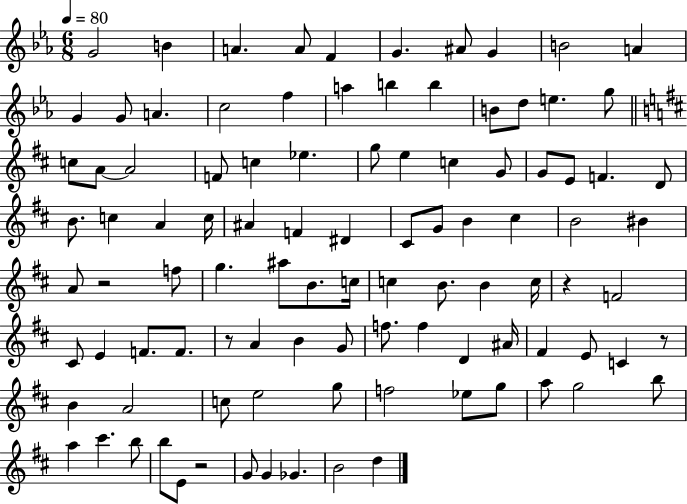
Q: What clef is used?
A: treble